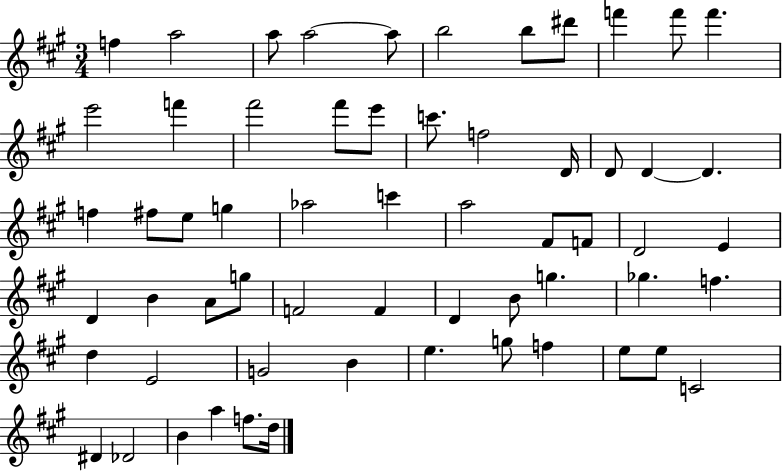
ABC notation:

X:1
T:
M:3/4
L:1/8
K:A
=f2 a4 | a a4- a | b4 b ^d' | =f'2 =f' =f'3 |
e'4 =f'2 | f'4 f' e' | =c'3/2 =f4 D/2 | D D2- D3 |
=f2 ^f e =g2 | _a4 =c'2 | a4 F =F | D4 E2 |
D2 B2 A =g | =F4 =F2 | D2 B =g3 | _g3 =f3 |
d2 E4 | =G4 B2 | e3 =g =f2 | e e =C4 |
^D2 _D4 | B2 a2 =f3/2 d/2 |]